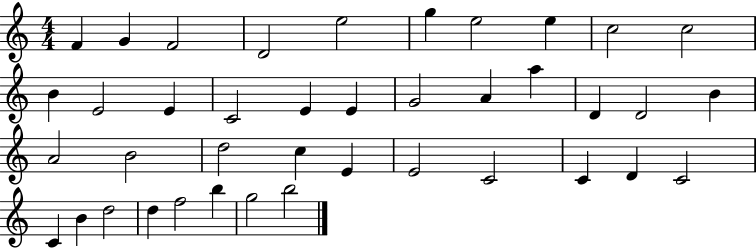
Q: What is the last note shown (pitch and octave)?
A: B5